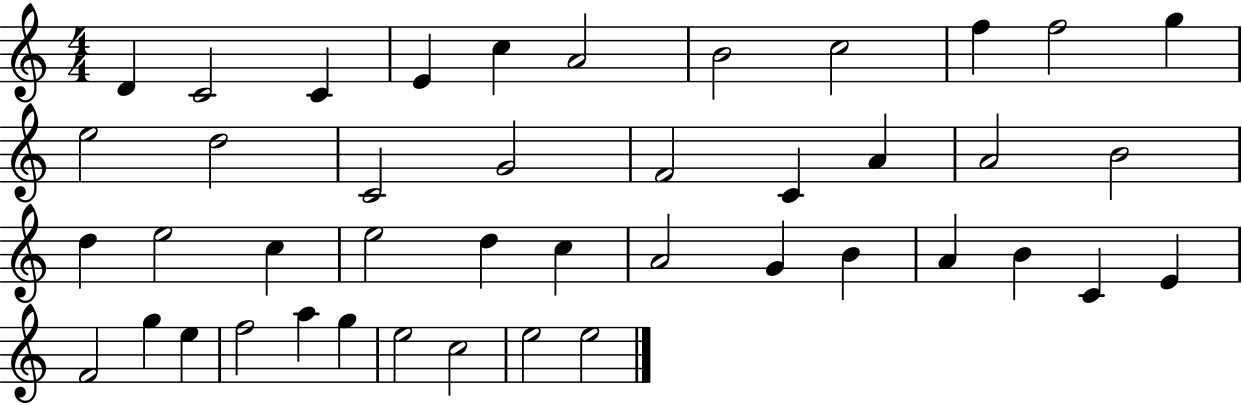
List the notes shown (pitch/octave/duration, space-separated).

D4/q C4/h C4/q E4/q C5/q A4/h B4/h C5/h F5/q F5/h G5/q E5/h D5/h C4/h G4/h F4/h C4/q A4/q A4/h B4/h D5/q E5/h C5/q E5/h D5/q C5/q A4/h G4/q B4/q A4/q B4/q C4/q E4/q F4/h G5/q E5/q F5/h A5/q G5/q E5/h C5/h E5/h E5/h